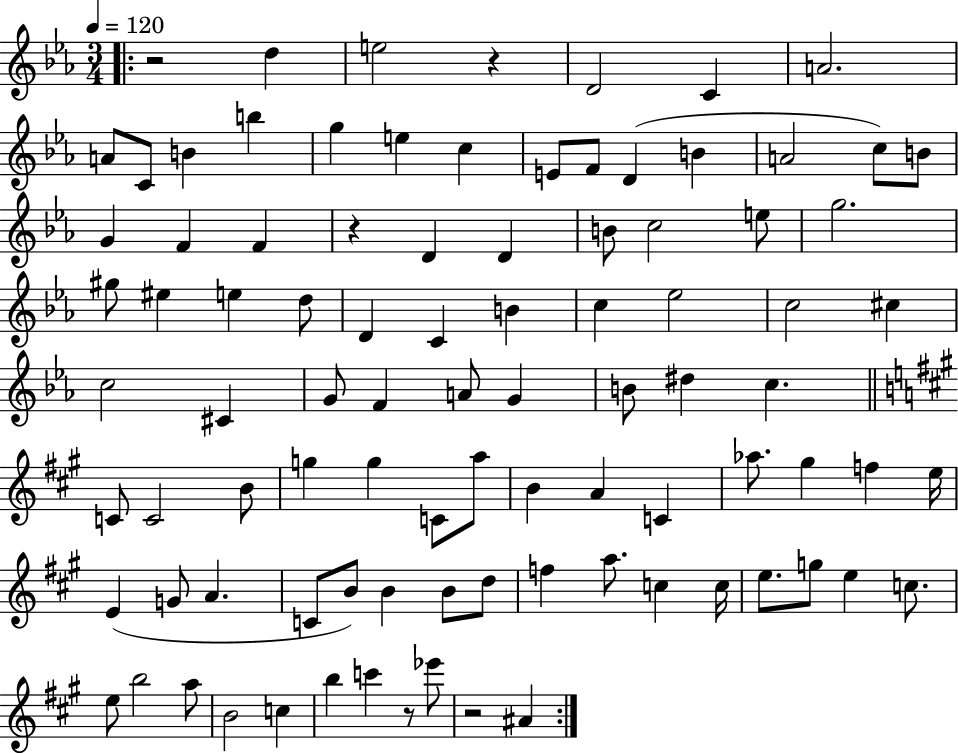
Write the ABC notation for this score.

X:1
T:
M:3/4
L:1/8
Q:1/4=120
K:Eb
|: z4 d2 | =e4 z2 | D4 C2 | =A6 |
=A C =B2 =b2 | g2 =e2 c2 | =E F (D2 =B2 | =A4 c) =B |
G2 F2 F2 | z2 D2 D2 | =B c4 =e | g6 |
^g ^e2 =e2 d | D2 C2 =B2 | c2 e4 | c4 ^c2 |
c4 ^C2 | G F2 =A G2 | =B ^d2 c3 ||
K:A
=C =C4 B | =g2 =g2 =C a | B2 A2 =C2 | _a3/2 g2 =f2 e/2 |
(E2 =G A3 | =C B) B2 B d | =f2 a3/2 =c2 =c/2 | e3/2 =g e2 =c3/2 |
e b4 a | B4 =c2 | b2 =c'2 z _e' | z4 ^A2 :|